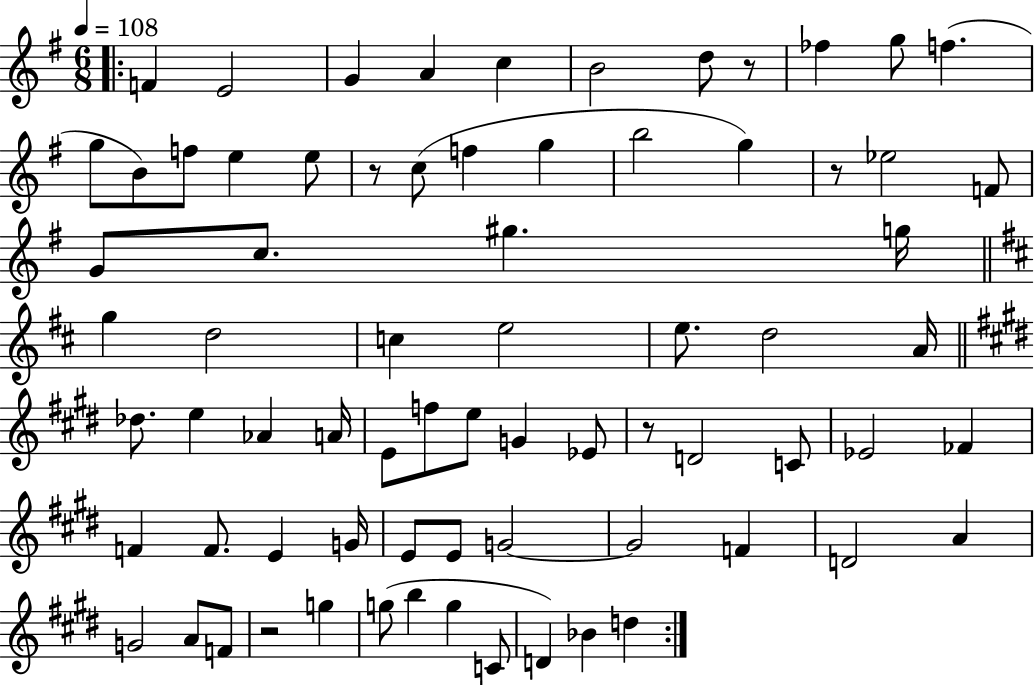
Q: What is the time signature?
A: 6/8